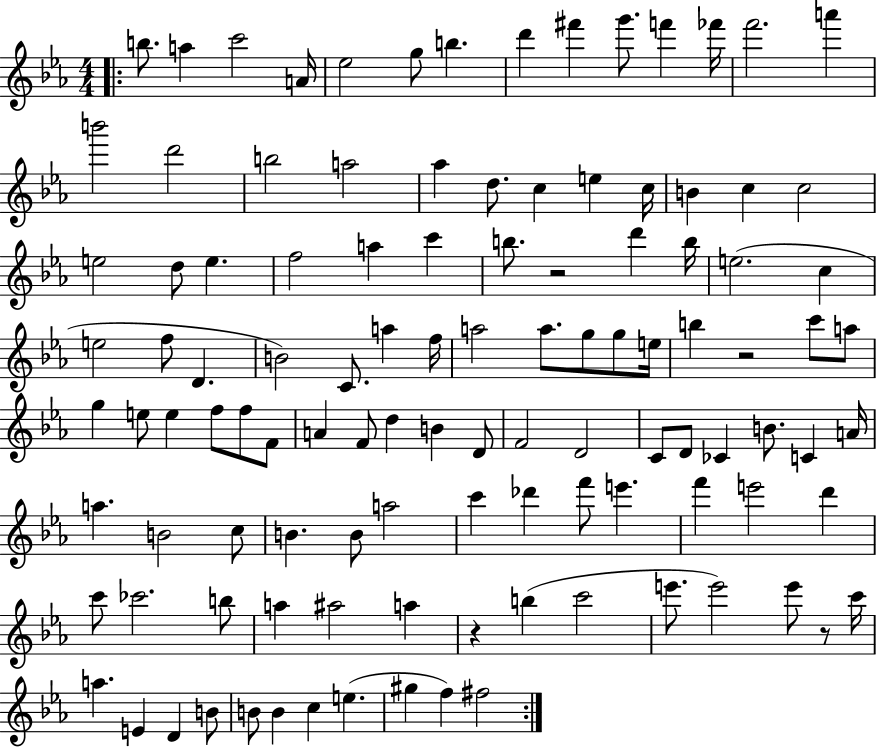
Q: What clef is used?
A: treble